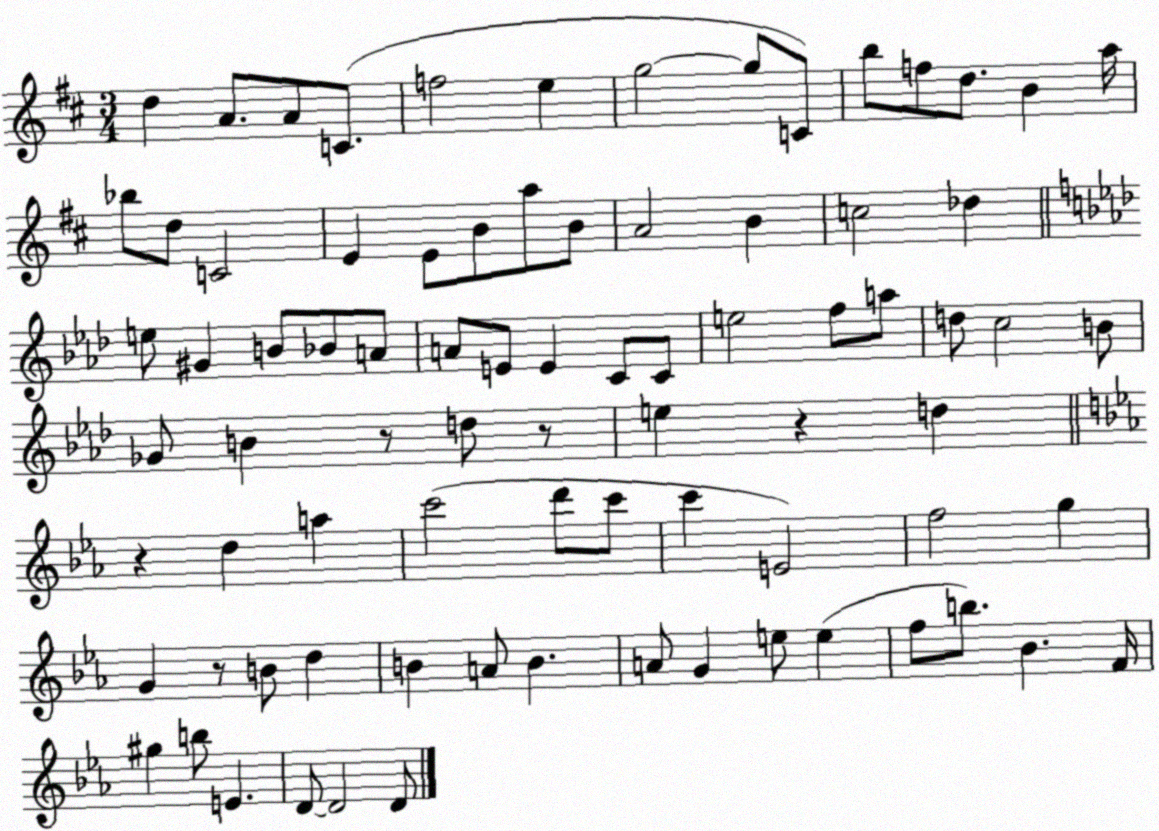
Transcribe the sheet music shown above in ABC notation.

X:1
T:
M:3/4
L:1/8
K:D
d2 A3/2 A (=C3/2 | =f4 e2 | g4- g =C) | b =f d3/2 B2 a/2 |
_b d =C4 | E2 E B a B | A4 B2 | =c4 _d2 ||
K:Ab
=e ^G2 =B _B =A | =A =E =E2 C C | =e4 f =a | =d c4 =B |
_G =B2 z =d z | =e2 z2 =d2 ||
K:Eb
z2 d2 =a2 | (c'4 d' c' | c'2 =E4) | f4 g2 |
G2 z =B d2 | =B2 =A =B3 | =A G2 =e (=e2 | f =b3/2) _B3 F/2 |
^g2 =b =E3 | D- D4 D |]